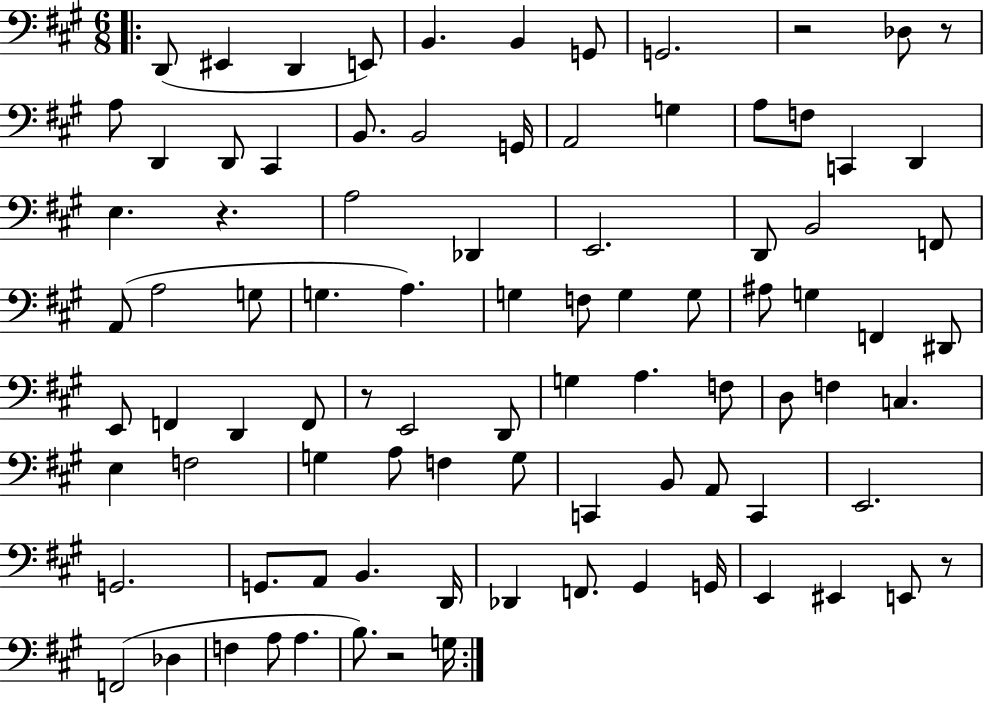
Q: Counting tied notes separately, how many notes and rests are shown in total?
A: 90